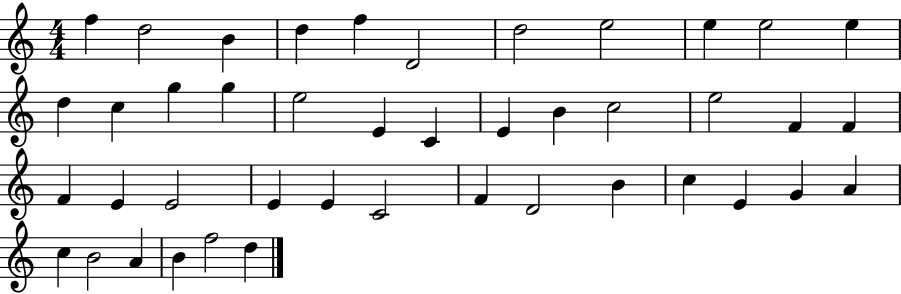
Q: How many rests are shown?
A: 0